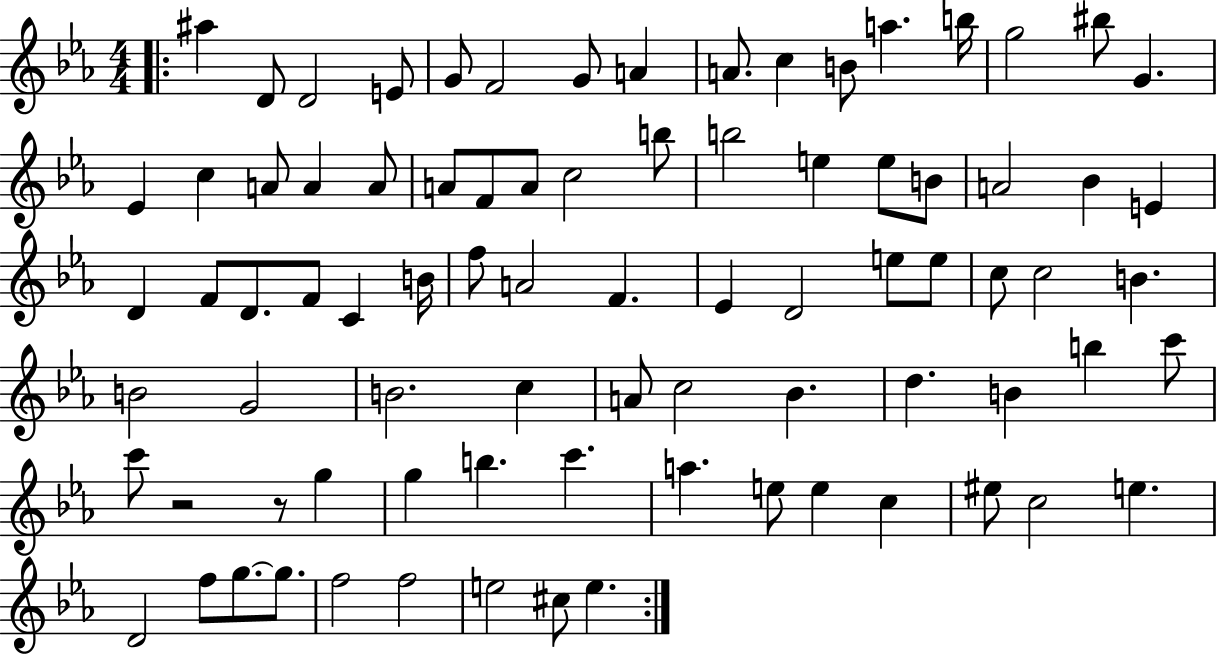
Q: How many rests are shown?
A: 2